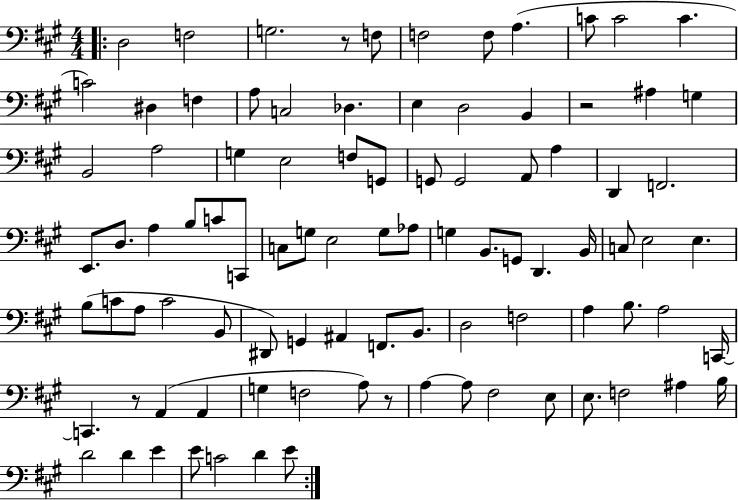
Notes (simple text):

D3/h F3/h G3/h. R/e F3/e F3/h F3/e A3/q. C4/e C4/h C4/q. C4/h D#3/q F3/q A3/e C3/h Db3/q. E3/q D3/h B2/q R/h A#3/q G3/q B2/h A3/h G3/q E3/h F3/e G2/e G2/e G2/h A2/e A3/q D2/q F2/h. E2/e. D3/e. A3/q B3/e C4/e C2/e C3/e G3/e E3/h G3/e Ab3/e G3/q B2/e. G2/e D2/q. B2/s C3/e E3/h E3/q. B3/e C4/e A3/e C4/h B2/e D#2/e G2/q A#2/q F2/e. B2/e. D3/h F3/h A3/q B3/e. A3/h C2/s C2/q. R/e A2/q A2/q G3/q F3/h A3/e R/e A3/q A3/e F#3/h E3/e E3/e. F3/h A#3/q B3/s D4/h D4/q E4/q E4/e C4/h D4/q E4/e